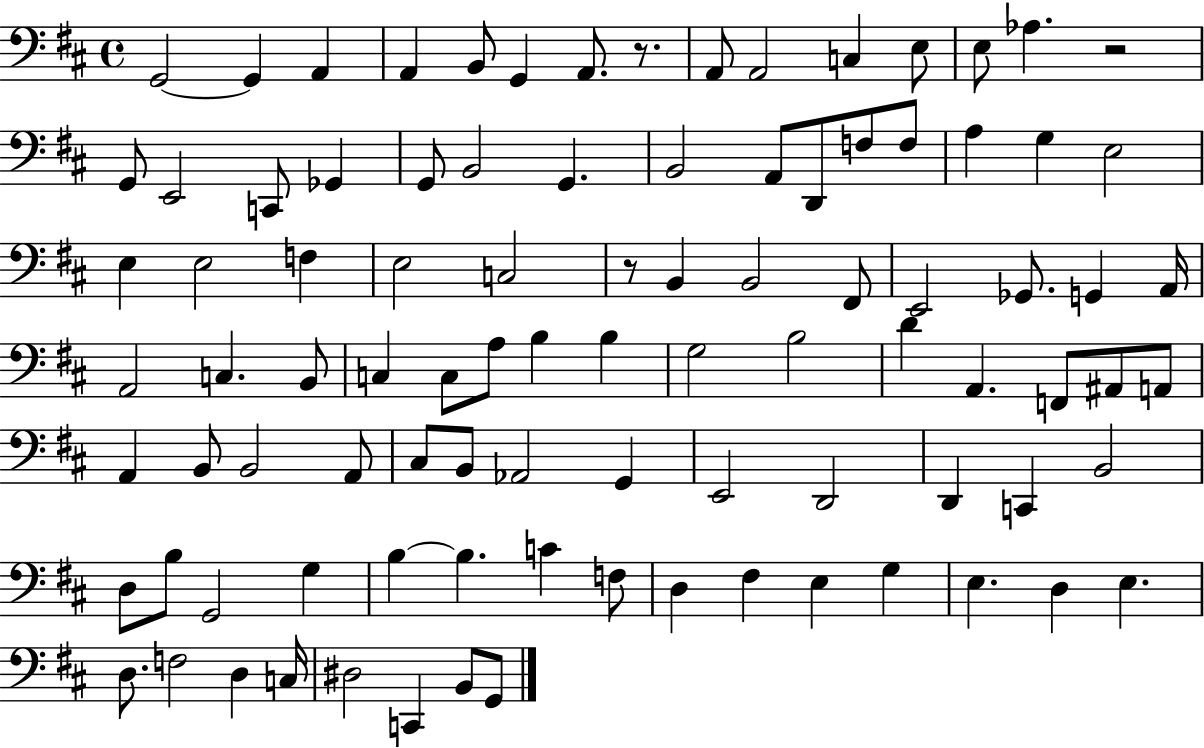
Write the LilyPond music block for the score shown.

{
  \clef bass
  \time 4/4
  \defaultTimeSignature
  \key d \major
  g,2~ g,4 a,4 | a,4 b,8 g,4 a,8. r8. | a,8 a,2 c4 e8 | e8 aes4. r2 | \break g,8 e,2 c,8 ges,4 | g,8 b,2 g,4. | b,2 a,8 d,8 f8 f8 | a4 g4 e2 | \break e4 e2 f4 | e2 c2 | r8 b,4 b,2 fis,8 | e,2 ges,8. g,4 a,16 | \break a,2 c4. b,8 | c4 c8 a8 b4 b4 | g2 b2 | d'4 a,4. f,8 ais,8 a,8 | \break a,4 b,8 b,2 a,8 | cis8 b,8 aes,2 g,4 | e,2 d,2 | d,4 c,4 b,2 | \break d8 b8 g,2 g4 | b4~ b4. c'4 f8 | d4 fis4 e4 g4 | e4. d4 e4. | \break d8. f2 d4 c16 | dis2 c,4 b,8 g,8 | \bar "|."
}